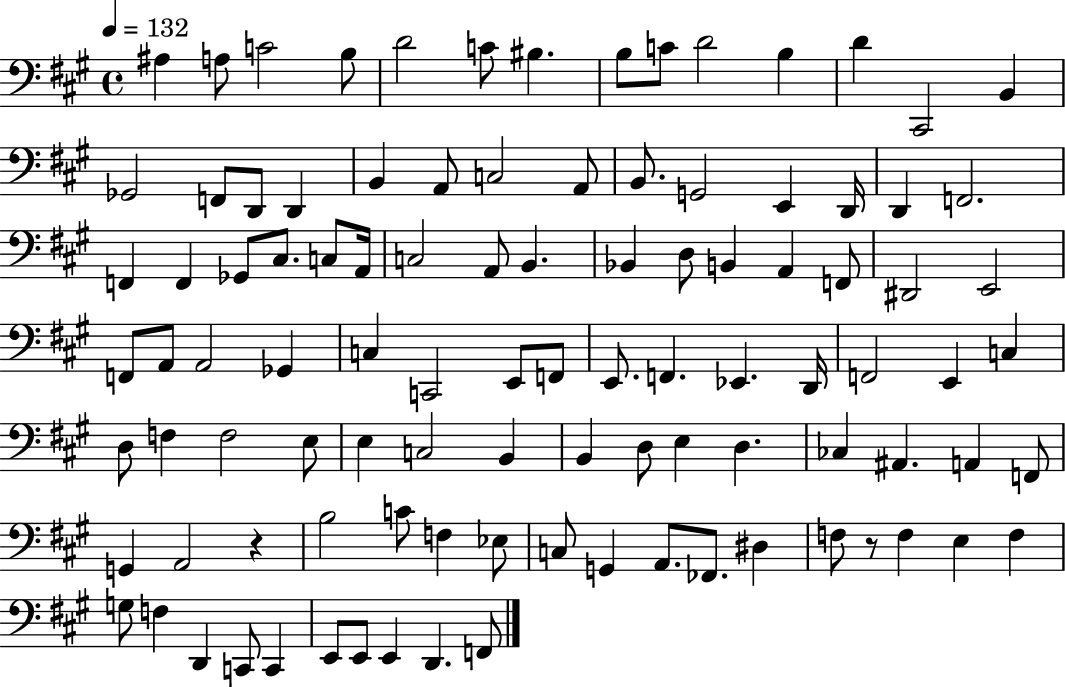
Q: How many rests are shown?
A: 2